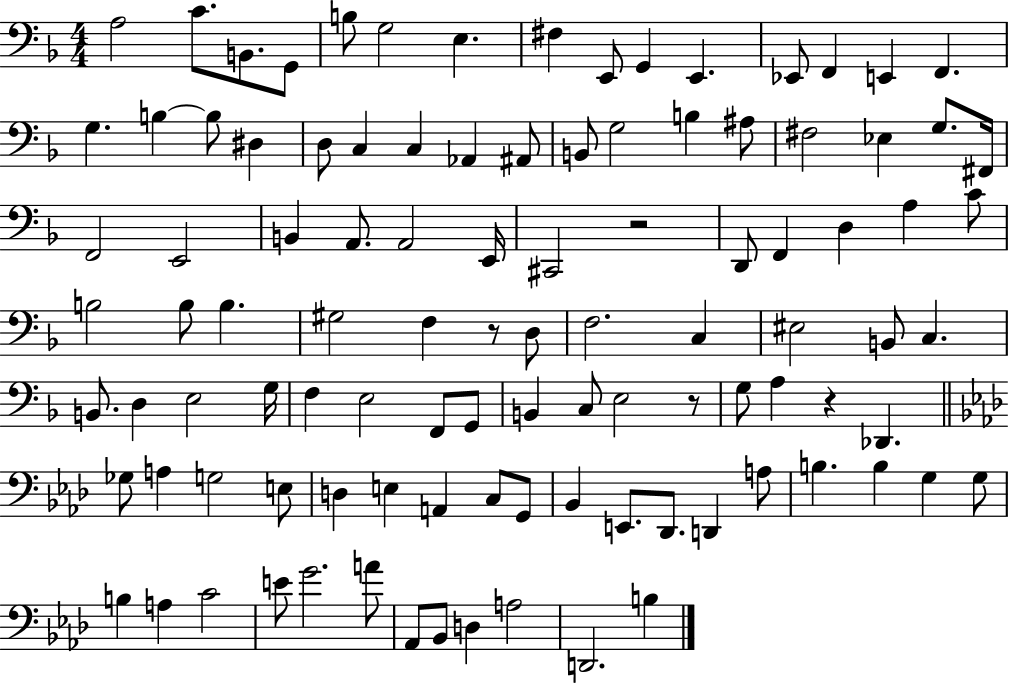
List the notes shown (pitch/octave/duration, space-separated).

A3/h C4/e. B2/e. G2/e B3/e G3/h E3/q. F#3/q E2/e G2/q E2/q. Eb2/e F2/q E2/q F2/q. G3/q. B3/q B3/e D#3/q D3/e C3/q C3/q Ab2/q A#2/e B2/e G3/h B3/q A#3/e F#3/h Eb3/q G3/e. F#2/s F2/h E2/h B2/q A2/e. A2/h E2/s C#2/h R/h D2/e F2/q D3/q A3/q C4/e B3/h B3/e B3/q. G#3/h F3/q R/e D3/e F3/h. C3/q E#3/h B2/e C3/q. B2/e. D3/q E3/h G3/s F3/q E3/h F2/e G2/e B2/q C3/e E3/h R/e G3/e A3/q R/q Db2/q. Gb3/e A3/q G3/h E3/e D3/q E3/q A2/q C3/e G2/e Bb2/q E2/e. Db2/e. D2/q A3/e B3/q. B3/q G3/q G3/e B3/q A3/q C4/h E4/e G4/h. A4/e Ab2/e Bb2/e D3/q A3/h D2/h. B3/q